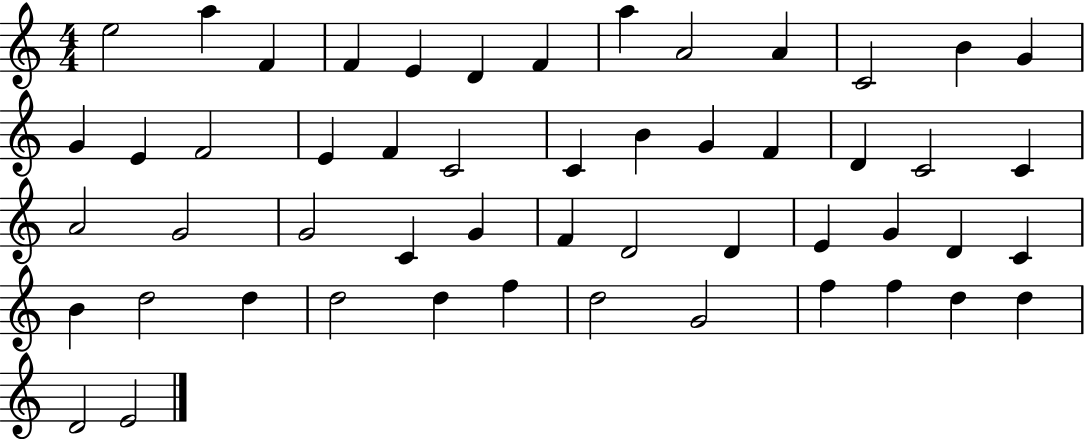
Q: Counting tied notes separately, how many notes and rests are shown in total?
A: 52